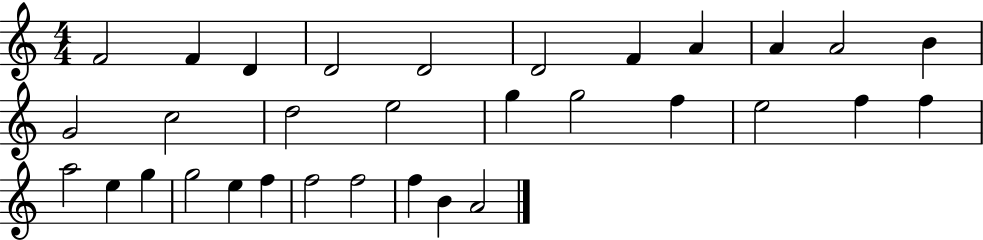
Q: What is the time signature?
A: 4/4